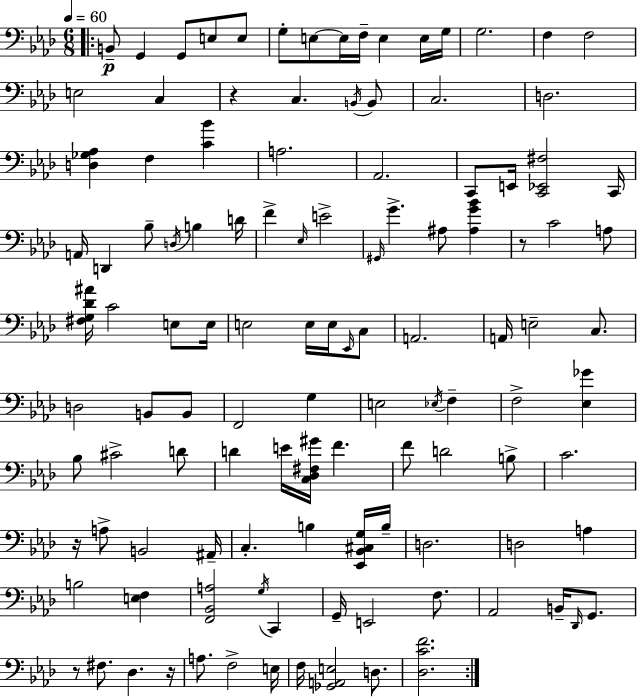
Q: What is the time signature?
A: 6/8